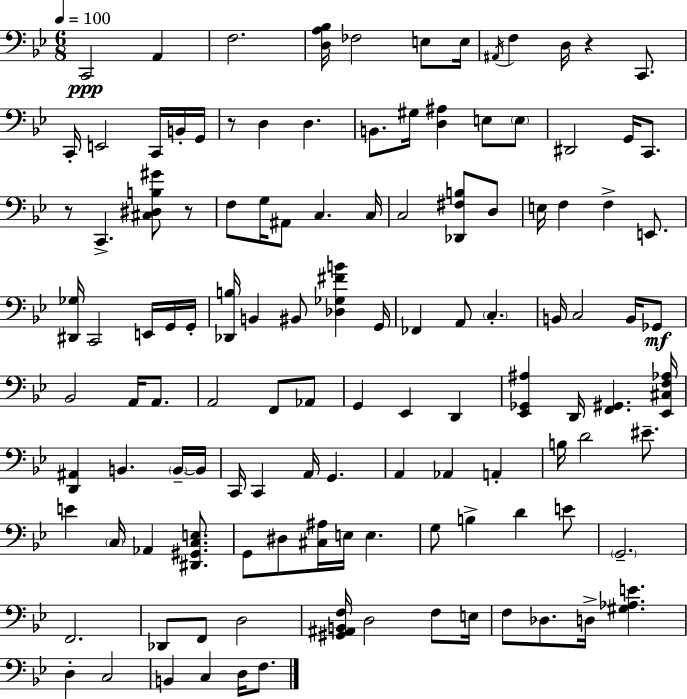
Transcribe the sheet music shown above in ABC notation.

X:1
T:
M:6/8
L:1/8
Q:1/4=100
K:Bb clef=bass
!ppp!C,,4 A,,2 | F,6 | [D,A,B,]/2 _F,4 =E, =E,/2 | {/^A,,/2} F,2 D,/2 z2 C,,3/2 |
.C,,/2 =E,,4 C,,/2 .=B,,/2 G,,/2 | z D,2 D,3 | =B,,3/2 ^G,/2 [D,^A,]2 =E, =E, | ^D,,4 G,,/2 C,,3/2 |
z !accent!C,,3 [^C,^D,=B,^G] z | F, G,/2 ^A,, C,3 C,/2 | C,4 [_D,,^F,=B,] =D, | =E,/2 F,2 !accent!F,2 =E,,3/2 |
[^D,,_G,]/2 C,,4 =E,,/2 =G,,/2 .=G,,/2 | [_D,,=B,]/2 =B,,2 ^B,, [_D,_G,^F=B]2 =G,,/2 | _F,,2 A,, .C,3 | =B,,/2 C,4 =B,,/2 !mf!_G,, |
B,,4 A,,/2 A,,3/2 | A,,4 F,, _A,, | G,,2 E,,2 D,,2 | [E,,_G,,^A,]2 D,,/2 [F,,^G,,]3 [E,,^C,F,_A,]/2 |
[D,,^A,,]2 =B,,3 !tenuto!=B,,/2- =B,,/2 | C,,/2 C,,2 A,,/2 G,,3 | A,,2 _A,,2 .=A,,2 | =B,/2 D4 !tenuto!^E3/2 |
=E2 C,/2 _A,,2 [^D,,^G,,C,=E,]3/2 | G,, ^D, [^C,^A,]/2 =E,/2 =E,3 | G, !accent!=B,2 D2 =E | !tenuto!G,,6 |
F,,6 | _D,, F,, =D,4 | [^G,,^A,,=B,,F,]/2 D,4 F, =E,/2 | F, _D,3/2 !accent!=D,/2 [^G,_A,=E]3 |
.D,2 C,4 | =B,,2 C,2 D,/2 F,3/2 |]